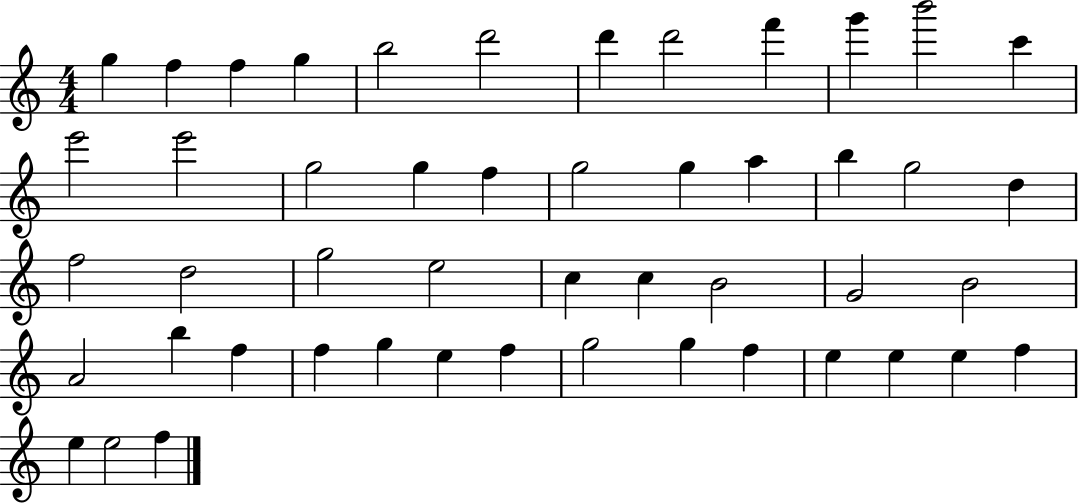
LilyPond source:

{
  \clef treble
  \numericTimeSignature
  \time 4/4
  \key c \major
  g''4 f''4 f''4 g''4 | b''2 d'''2 | d'''4 d'''2 f'''4 | g'''4 b'''2 c'''4 | \break e'''2 e'''2 | g''2 g''4 f''4 | g''2 g''4 a''4 | b''4 g''2 d''4 | \break f''2 d''2 | g''2 e''2 | c''4 c''4 b'2 | g'2 b'2 | \break a'2 b''4 f''4 | f''4 g''4 e''4 f''4 | g''2 g''4 f''4 | e''4 e''4 e''4 f''4 | \break e''4 e''2 f''4 | \bar "|."
}